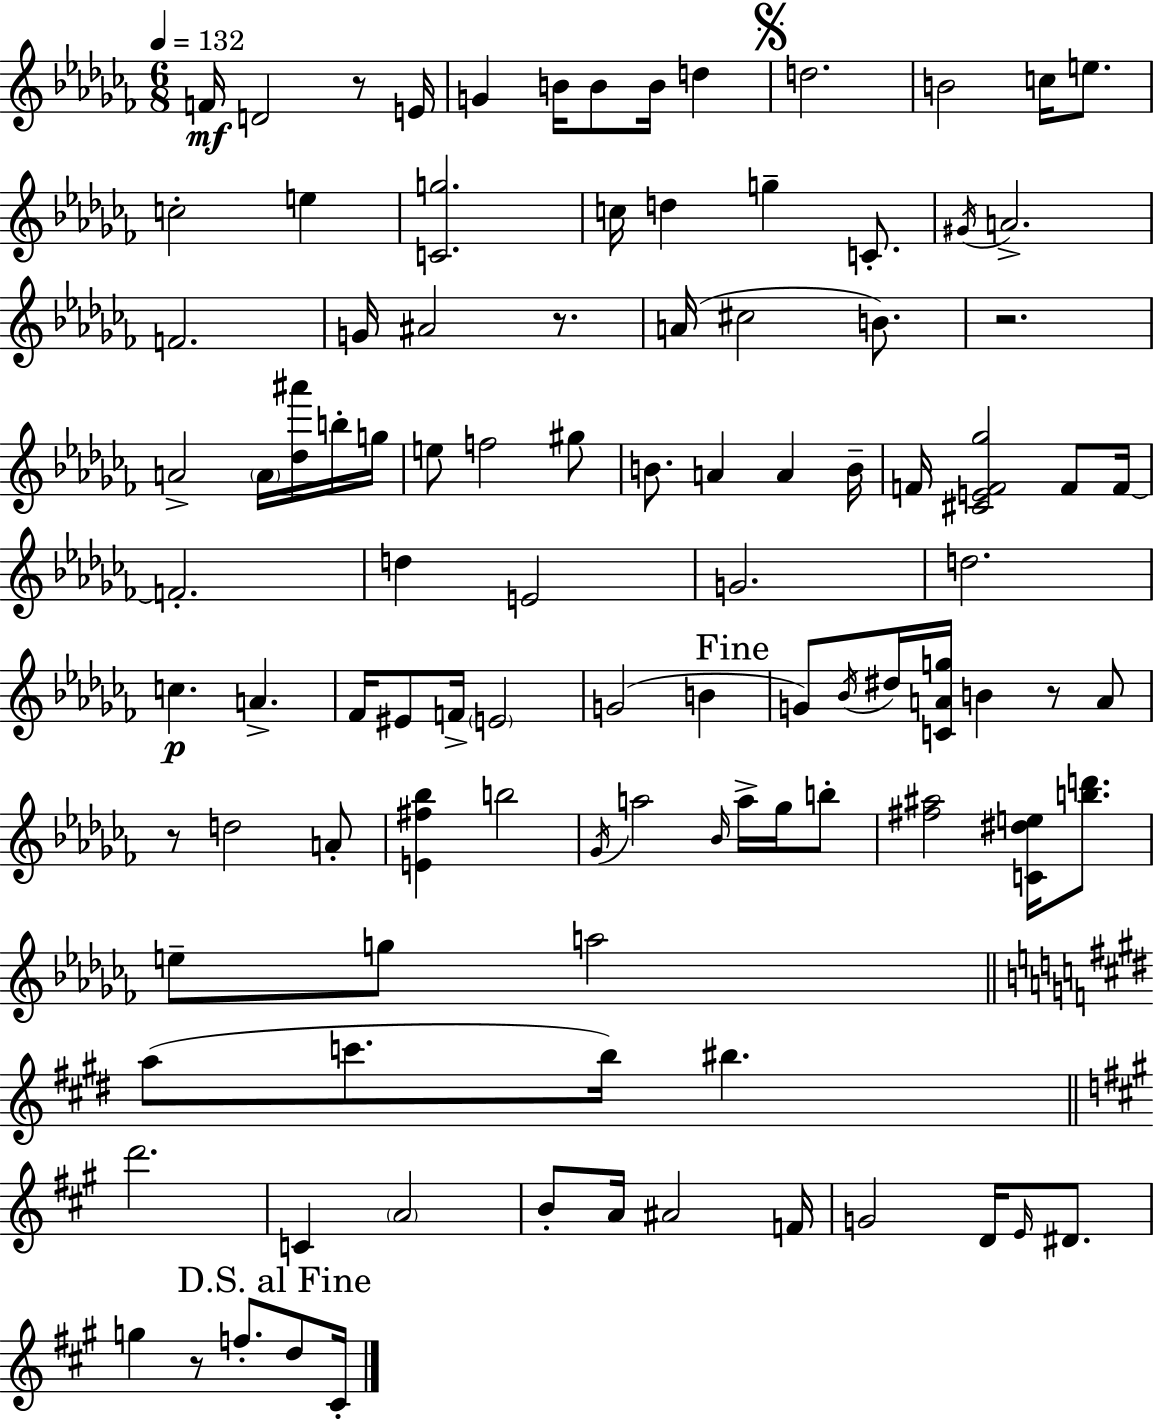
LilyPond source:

{
  \clef treble
  \numericTimeSignature
  \time 6/8
  \key aes \minor
  \tempo 4 = 132
  f'16\mf d'2 r8 e'16 | g'4 b'16 b'8 b'16 d''4 | \mark \markup { \musicglyph "scripts.segno" } d''2. | b'2 c''16 e''8. | \break c''2-. e''4 | <c' g''>2. | c''16 d''4 g''4-- c'8.-. | \acciaccatura { gis'16 } a'2.-> | \break f'2. | g'16 ais'2 r8. | a'16( cis''2 b'8.) | r2. | \break a'2-> \parenthesize a'16 <des'' ais'''>16 b''16-. g''16 | e''8 f''2 gis''8 | b'8. a'4 a'4 b'16-- | f'16 <cis' e' f' ges''>2 f'8 f'16~ | \break f'2.-. | d''4 e'2 | g'2. | d''2. | \break c''4.\p a'4.-> | fes'16 eis'8 f'16-> \parenthesize e'2 | g'2( b'4 | \once \override Score.RehearsalMark.break-visibility = #begin-of-line-invisible \once \override Score.RehearsalMark.self-alignment-X = #RIGHT \mark "Fine" g'8) \acciaccatura { bes'16 } dis''16 <c' a' g''>16 b'4 r8 a'8 | \break r8 d''2 a'8-. | <e' fis'' bes''>4 b''2 | \acciaccatura { ges'16 } a''2 \grace { bes'16 } a''16-> ges''16 b''8-. | <fis'' ais''>2 <c' dis'' e''>16 <b'' d'''>8. | \break e''8-- g''8 a''2 | \bar "||" \break \key e \major a''8( c'''8. b''16) bis''4. | \bar "||" \break \key a \major d'''2. | c'4 \parenthesize a'2 | b'8-. a'16 ais'2 f'16 | g'2 d'16 \grace { e'16 } dis'8. | \break g''4 r8 f''8.-. d''8 cis'16-. | \once \override Score.RehearsalMark.break-visibility = #begin-of-line-invisible \once \override Score.RehearsalMark.self-alignment-X = #RIGHT \mark "D.S. al Fine" \bar "|."
}